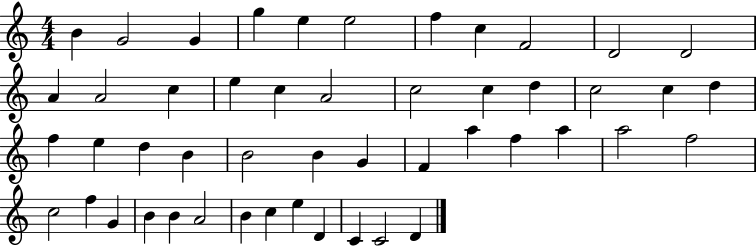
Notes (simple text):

B4/q G4/h G4/q G5/q E5/q E5/h F5/q C5/q F4/h D4/h D4/h A4/q A4/h C5/q E5/q C5/q A4/h C5/h C5/q D5/q C5/h C5/q D5/q F5/q E5/q D5/q B4/q B4/h B4/q G4/q F4/q A5/q F5/q A5/q A5/h F5/h C5/h F5/q G4/q B4/q B4/q A4/h B4/q C5/q E5/q D4/q C4/q C4/h D4/q